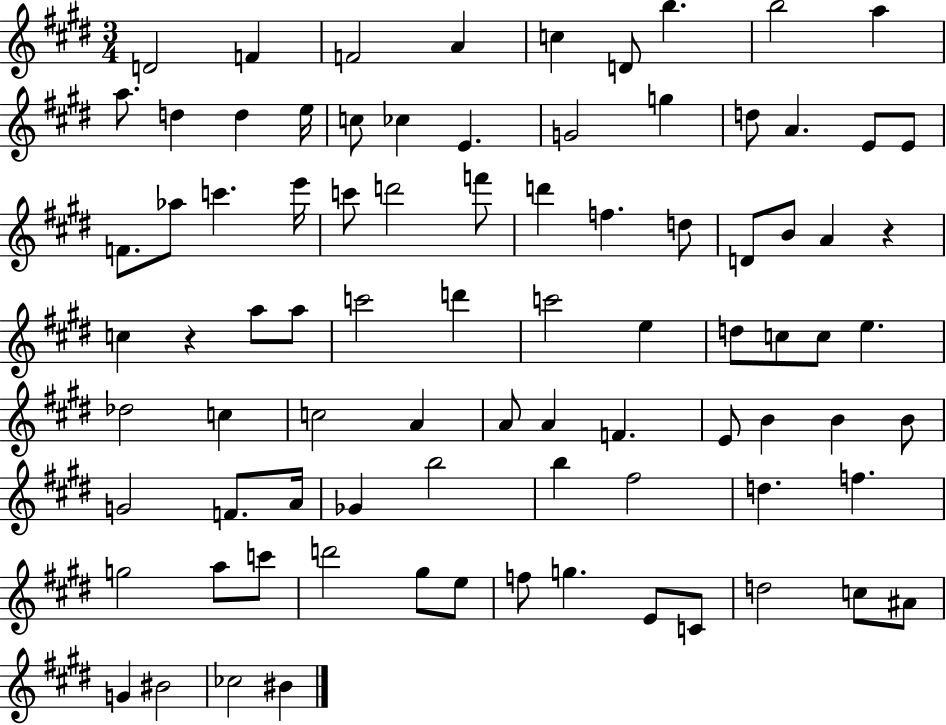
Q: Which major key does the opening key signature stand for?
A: E major